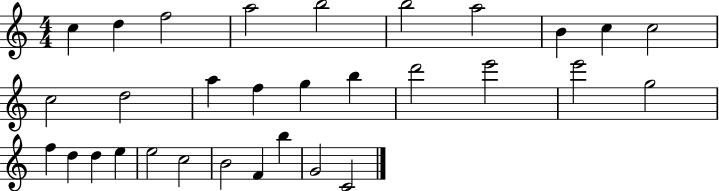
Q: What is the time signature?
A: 4/4